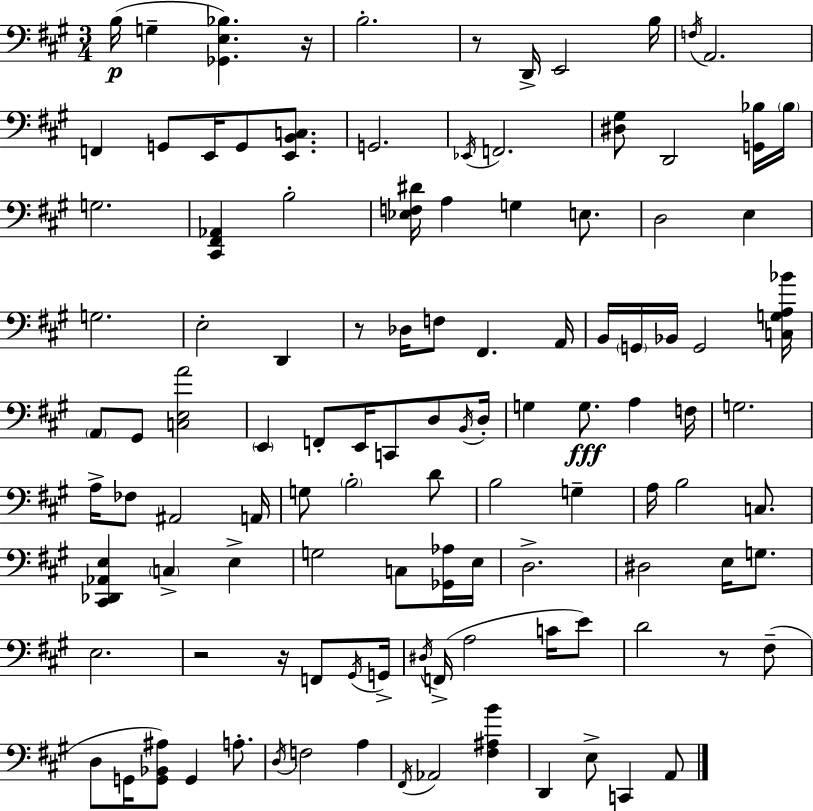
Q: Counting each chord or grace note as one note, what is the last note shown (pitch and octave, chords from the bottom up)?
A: A2